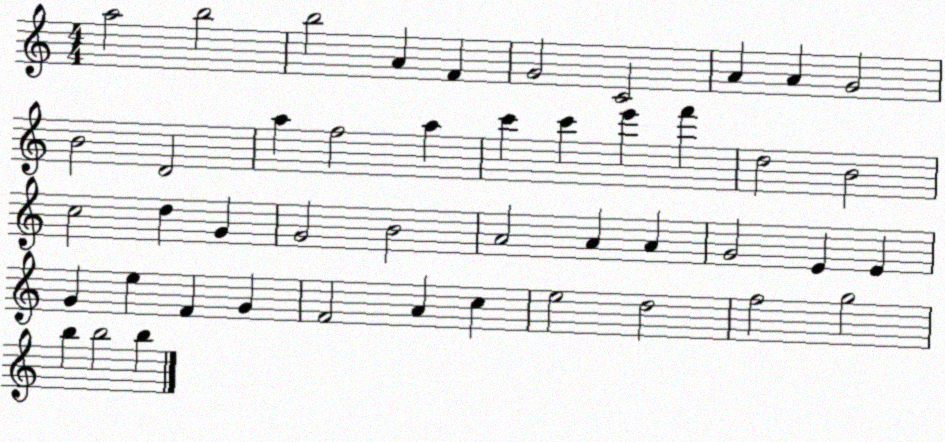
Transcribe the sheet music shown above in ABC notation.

X:1
T:
M:4/4
L:1/8
K:C
a4 b4 | b4 A2 F2 | G4 C4 | A2 A2 G4 |
B4 D4 | a2 f4 a2 | c'2 c'2 e'2 f'2 | d4 B4 |
c4 d2 G2 | G4 B4 | A4 A2 A2 | G4 E2 E2 |
G2 e2 F2 G2 | F4 A2 c2 | e4 d4 | f4 g4 |
b2 b4 b2 |]